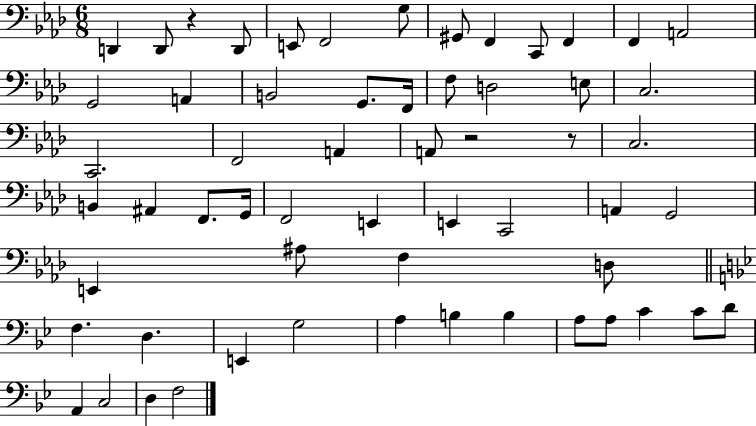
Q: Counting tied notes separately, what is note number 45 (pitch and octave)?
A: A3